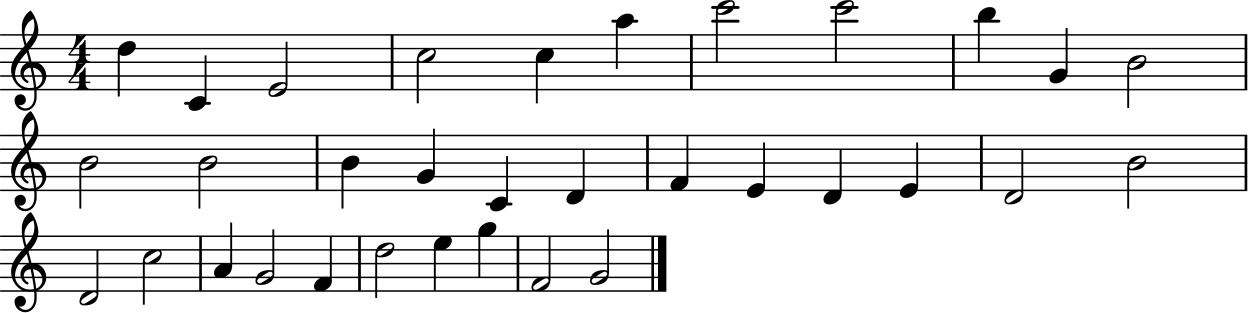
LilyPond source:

{
  \clef treble
  \numericTimeSignature
  \time 4/4
  \key c \major
  d''4 c'4 e'2 | c''2 c''4 a''4 | c'''2 c'''2 | b''4 g'4 b'2 | \break b'2 b'2 | b'4 g'4 c'4 d'4 | f'4 e'4 d'4 e'4 | d'2 b'2 | \break d'2 c''2 | a'4 g'2 f'4 | d''2 e''4 g''4 | f'2 g'2 | \break \bar "|."
}